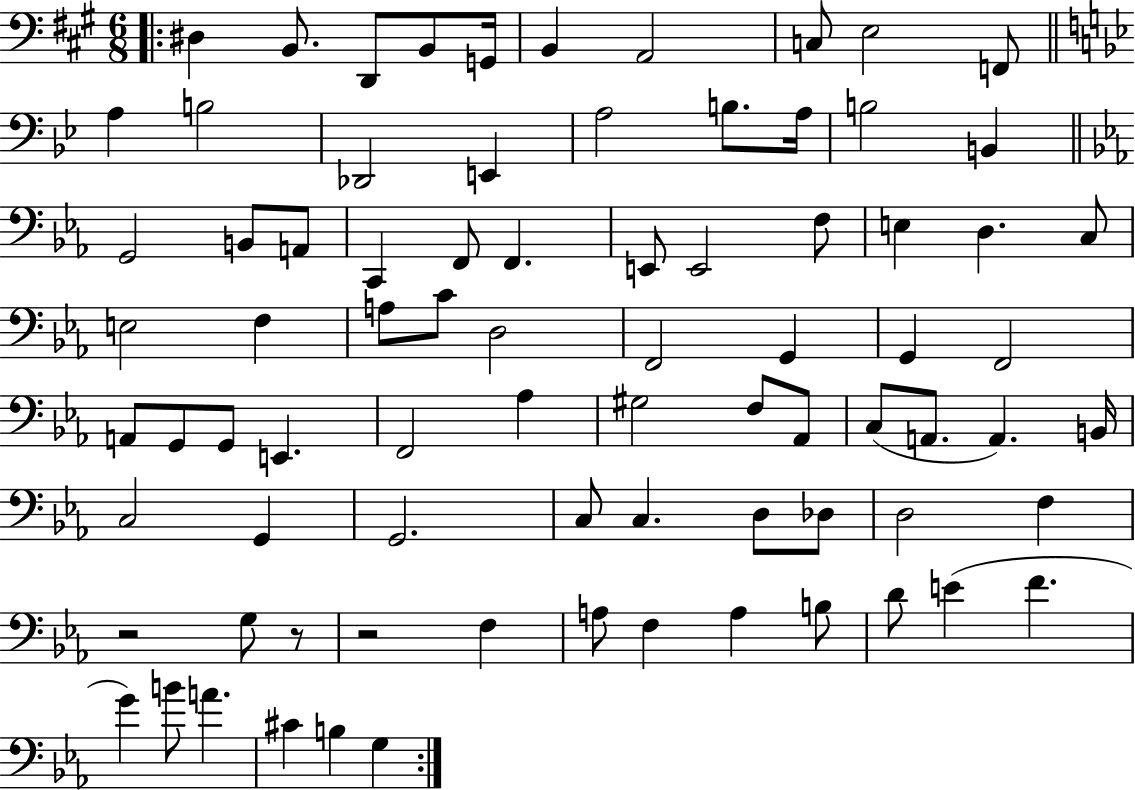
X:1
T:
M:6/8
L:1/8
K:A clef=bass
|: ^D,2 B,,3/2 =D,, B,, =G,,/2 | B,,2 A,,4 | =C, E,4 =F,, ||
K:Bb clef=bass
A,2 =B,4 | _D,,4 =E,,2 | A,4 =B,3/2 A,/2 | =B,4 =B,,2 ||
K:Cm clef=bass
G,,4 =B,, =A,, | C,,2 F,, F,,3 | =E,, =E,,4 F, | =E,2 D,3 C, |
=E,4 F,2 | =A, C D,4 | F,,4 G,,2 | G,,2 F,,4 |
=A,, G,, G,, =E,,3 | F,,4 A,2 | ^G,4 F, A,, | (C, =A,,3/2 =A,,3) =B,,/2 |
C,4 G,,2 | G,,6 | C, C,3 D, _D, | D,4 F,2 |
z4 G, z | z4 F,2 | =A, F,2 =A,2 =B, | D (=E2 F3 |
G2) =B =A3 | ^C2 =B,2 G,2 :|